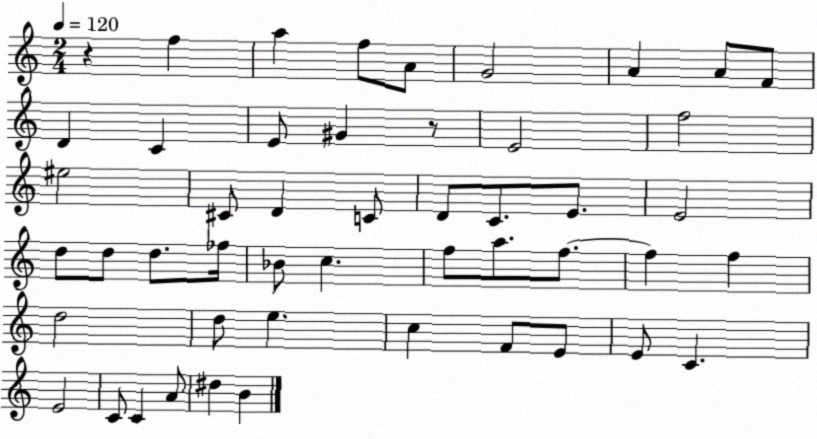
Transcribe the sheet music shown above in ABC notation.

X:1
T:
M:2/4
L:1/8
Q:1/4=120
K:C
z2 f2 | a2 f A | G4 | A2 A F |
D2 C2 | E ^G2 z | E4 | f4 |
^e4 | ^C D2 =C | D C3/2 E3/2 | E4 |
d d d3/2 _f/2 | _B c3 | f a3/2 f3/2- | f2 f2 |
d4 | d e3 | c2 F E | E C3 |
E4 | C C2 A | ^d2 B2 |]